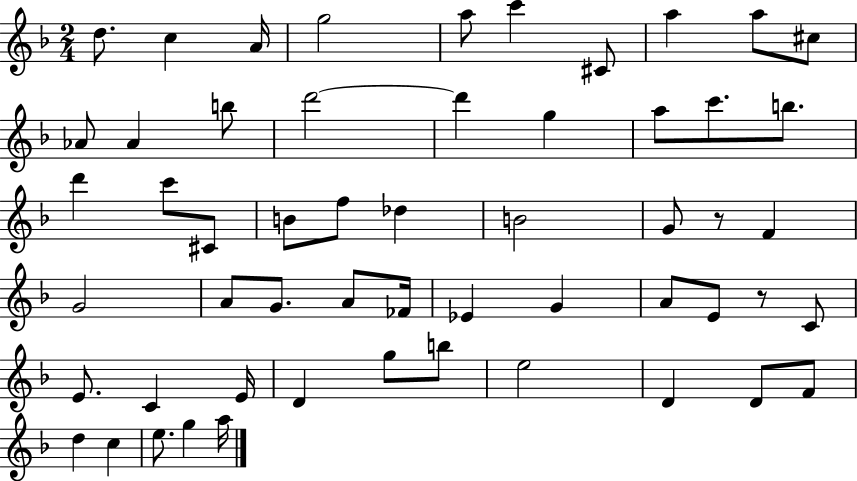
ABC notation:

X:1
T:
M:2/4
L:1/8
K:F
d3/2 c2 A/2 | g4 | a c'2 ^C | a2 a ^c |
_A _A2 =b | d'4- | d'2 g2 | a c'3/2 =b3/2 |
d'2 c' ^C | =B f _d2 | =B4 | G z F2 |
G4 | A G3/2 A _F/2 | _E2 G2 | A E z C |
E3/2 C2 E/2 | D2 g =b | e4 | D2 D F |
d2 c2 | e3/2 g2 a/2 |]